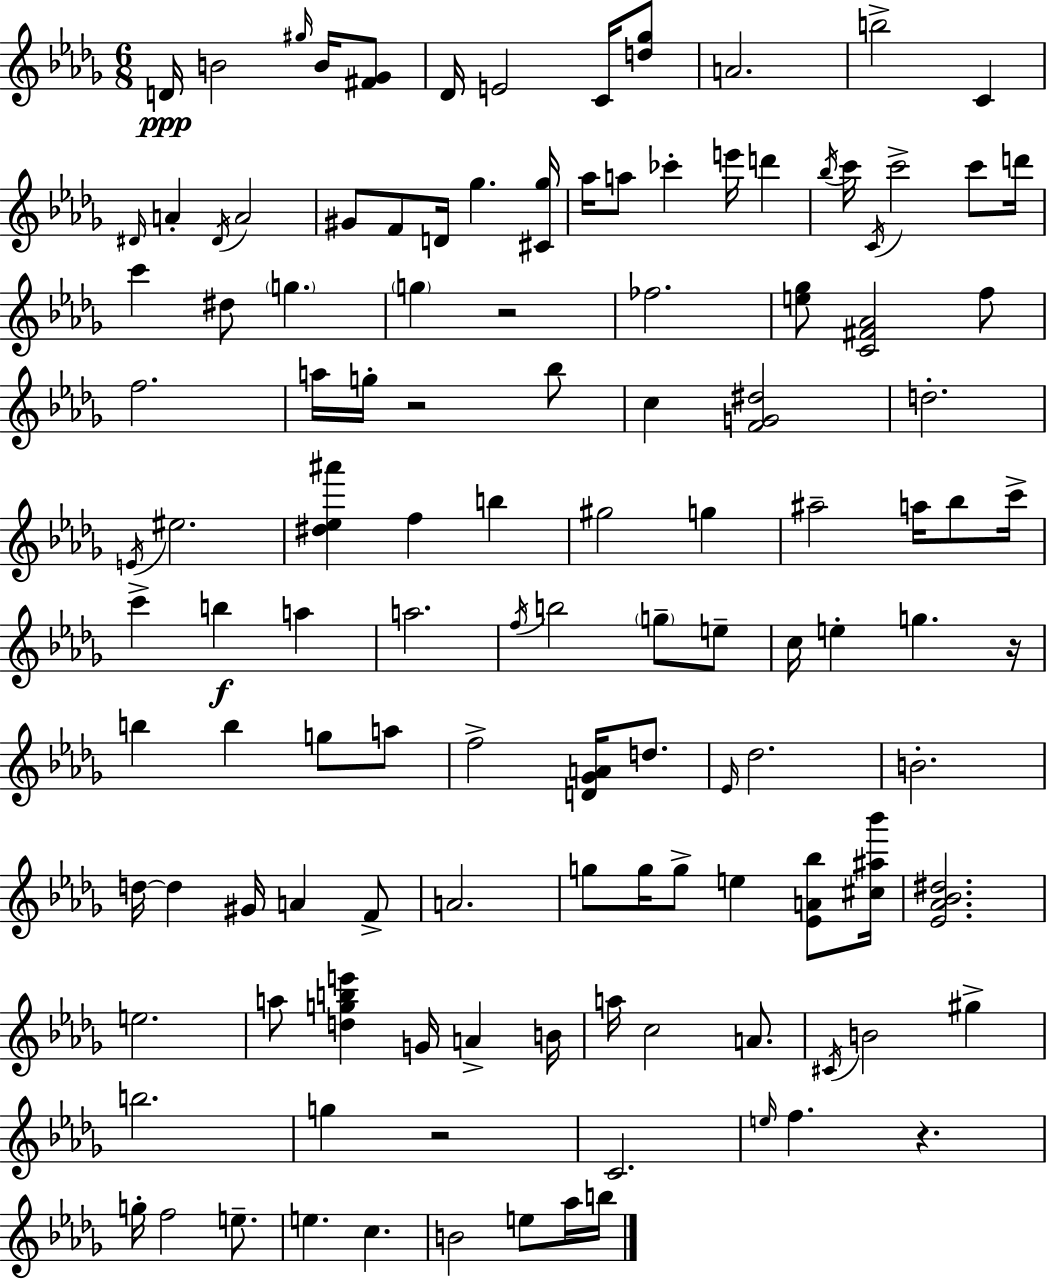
D4/s B4/h {G#5/s} B4/s [F#4,Gb4]/e Db4/s E4/h C4/s [D5,Gb5]/e A4/h. B5/h C4/q {D#4/s} A4/q {D#4/s} A4/h G#4/e F4/e D4/s Gb5/q. [C#4,Gb5]/s Ab5/s A5/e Cb6/q E6/s D6/q {Bb5/s} C6/s {C4/s} C6/h C6/e D6/s C6/q D#5/e G5/q. G5/q R/h Fb5/h. [E5,Gb5]/e [C4,F#4,Ab4]/h F5/e F5/h. A5/s G5/s R/h Bb5/e C5/q [F4,G4,D#5]/h D5/h. {E4/s} E#5/h. [D#5,Eb5,A#6]/q F5/q B5/q G#5/h G5/q A#5/h A5/s Bb5/e C6/s C6/q B5/q A5/q A5/h. {F5/s} B5/h G5/e E5/e C5/s E5/q G5/q. R/s B5/q B5/q G5/e A5/e F5/h [D4,Gb4,A4]/s D5/e. {Eb4/s} Db5/h. B4/h. D5/s D5/q G#4/s A4/q F4/e A4/h. G5/e G5/s G5/e E5/q [Eb4,A4,Bb5]/e [C#5,A#5,Bb6]/s [Eb4,Ab4,Bb4,D#5]/h. E5/h. A5/e [D5,G5,B5,E6]/q G4/s A4/q B4/s A5/s C5/h A4/e. {C#4/s} B4/h G#5/q B5/h. G5/q R/h C4/h. {E5/s} F5/q. R/q. G5/s F5/h E5/e. E5/q. C5/q. B4/h E5/e Ab5/s B5/s